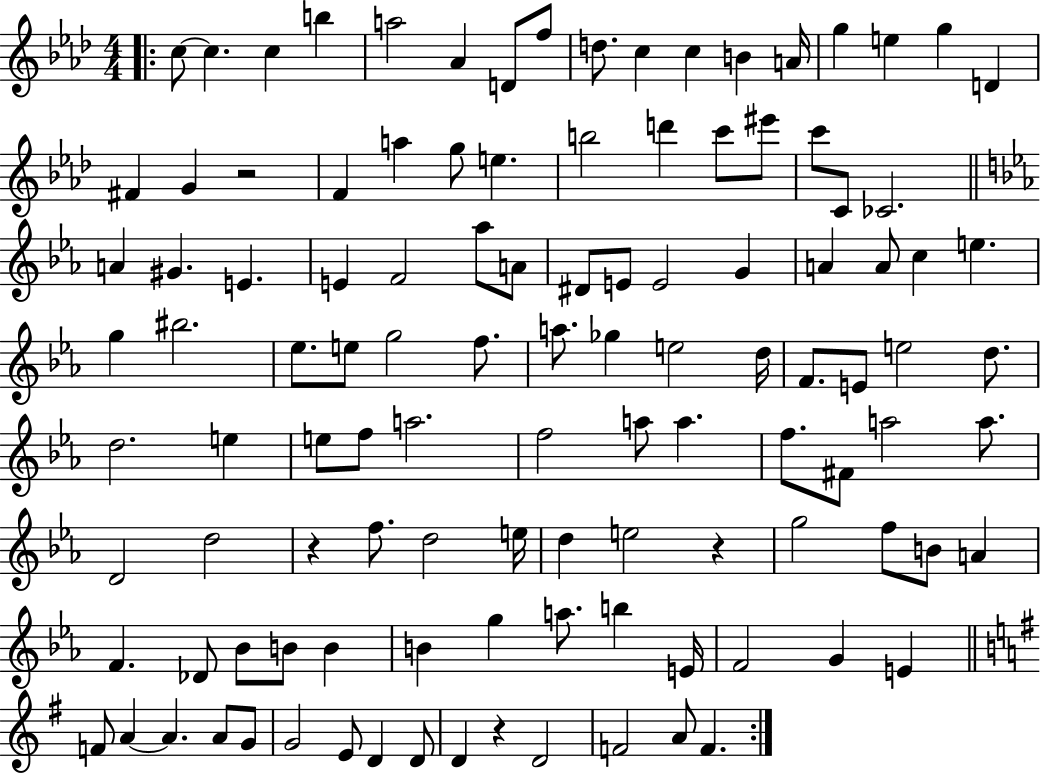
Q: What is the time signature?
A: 4/4